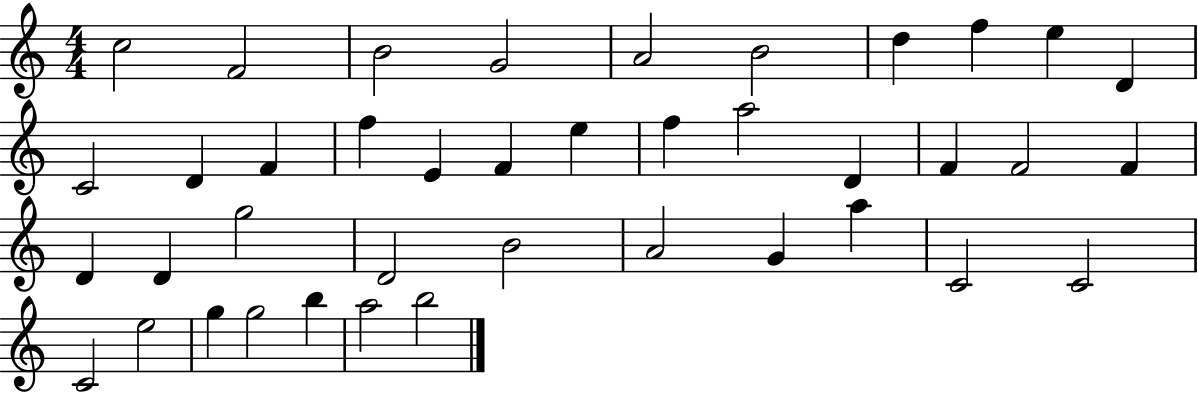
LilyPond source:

{
  \clef treble
  \numericTimeSignature
  \time 4/4
  \key c \major
  c''2 f'2 | b'2 g'2 | a'2 b'2 | d''4 f''4 e''4 d'4 | \break c'2 d'4 f'4 | f''4 e'4 f'4 e''4 | f''4 a''2 d'4 | f'4 f'2 f'4 | \break d'4 d'4 g''2 | d'2 b'2 | a'2 g'4 a''4 | c'2 c'2 | \break c'2 e''2 | g''4 g''2 b''4 | a''2 b''2 | \bar "|."
}